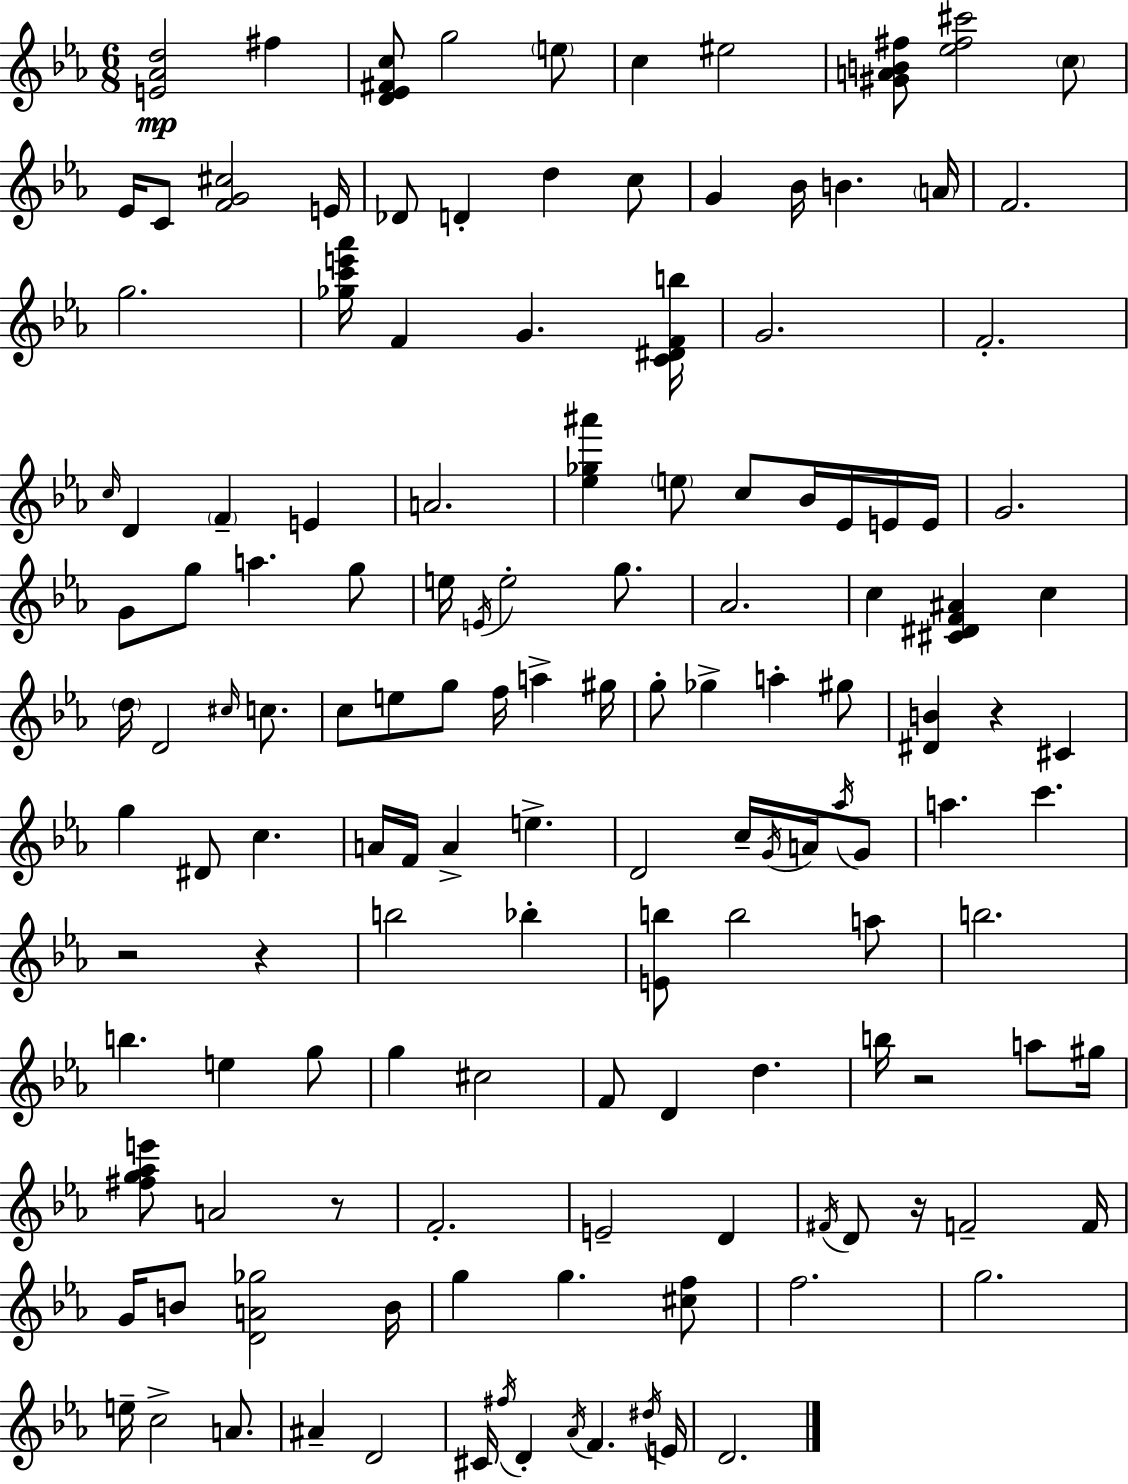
X:1
T:
M:6/8
L:1/8
K:Cm
!mp![=EAd]4 ^f2 | [DE^Fc] g4 =e | c2 ^e4 | [^G=A=B^f] [e^f^c']4 =c |
E/2 C [FG^c]4 =E/2 | _D .=D2 =d2 c | G2 B/2 =B3 =A/2 | F6 |
g6 | [_gc'=e'a']/2 F2 =G3 [C^DF=b]/2 | G6 | .F6 |
{c/2} D2 !tenuto!F2 =E2 | =A6 | [e_g^a']2 =e c B/2 _E/2 =E/2 =E/2 | G6 |
G g =a3 g | =e/2 {/=E/2} .=e4 g3/2 | A6 | c2 [^C^DF^A]2 =c2 |
d/2 D4 {^c/2} =c3/2 | c =e g f/2 !accent!=a2 ^g/2 | .g !accent!_g2 .=a2 ^g | [^D=B]2 z2 ^C2 |
g2 ^D c3 | =A/2 F/2 !accent!=A2 !accent!=e3 | D4 !tenuto!c/2 {/G/2} =A/2 {/_a/2} G | =a3 c'3 |
z4 z2 | =b4 ._b2 | [=E=b] =b4 =a | =b6 |
=b3 =e2 g | g2 ^c4 | F D2 d3 | =b/2 z4 =a ^g/2 |
[^fga=e'] =A4 z | .F6 | !tenuto!=E4 D2 | {/^F/2} D z/2 !tenuto!=F4 =F/2 |
G/2 =B [D=A_g]4 =B/2 | g2 g3 [^cf] | f6 | g6 |
!tenuto!=e/2 !accent!c4 =A3/2 | !tenuto!^A2 D4 | ^C/2 {/^f/2} .D2 {/A/2} =F3 {/^d/2} =E/2 | D6 |]